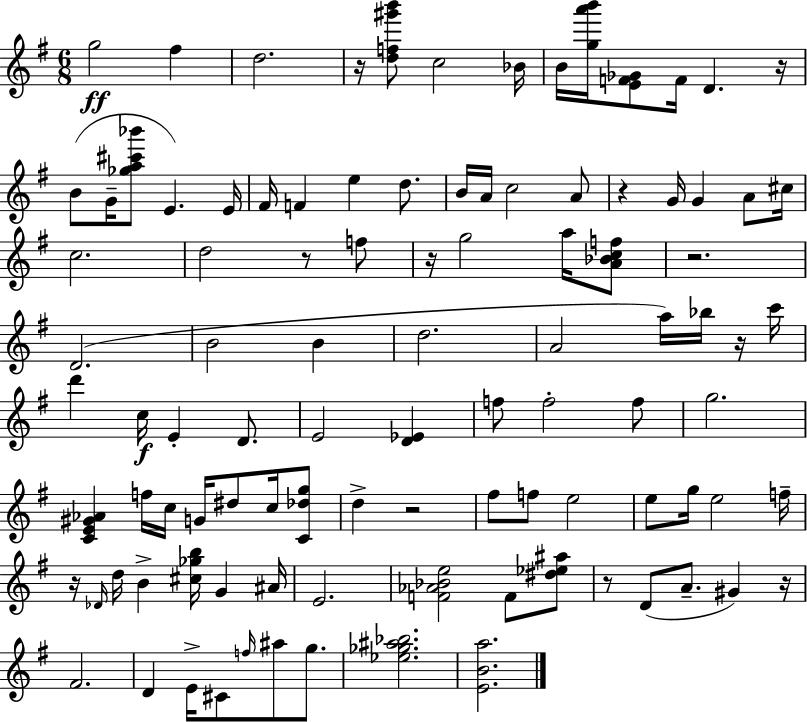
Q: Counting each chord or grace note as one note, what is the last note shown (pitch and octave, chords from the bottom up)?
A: [E4,B4,A5]